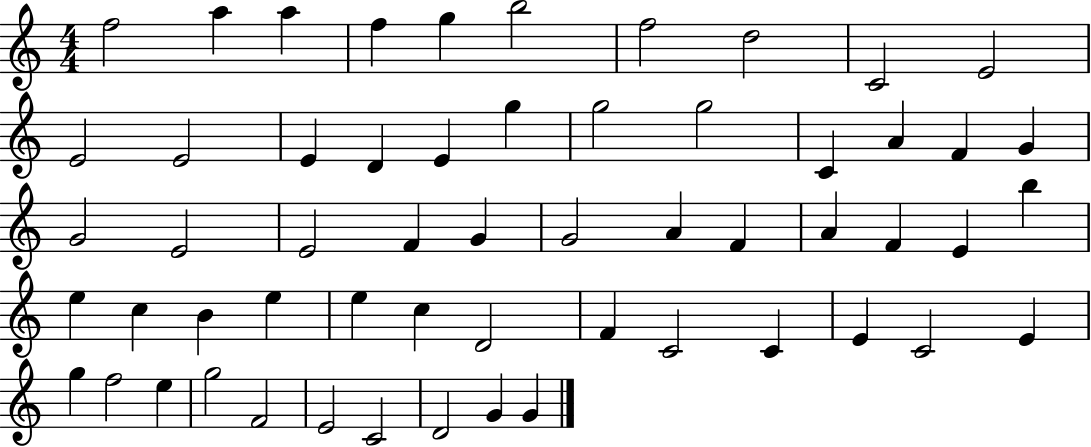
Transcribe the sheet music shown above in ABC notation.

X:1
T:
M:4/4
L:1/8
K:C
f4 a2 a2 | f2 g2 b4 | f4 d4 | C4 E4 |
E4 E4 | E2 D2 E2 g2 | g4 g4 | C2 A2 F2 G2 |
G4 E4 | E4 F2 G2 | G4 A2 F2 | A2 F2 E2 b2 |
e2 c2 B2 e2 | e2 c2 D4 | F2 C4 C2 | E2 C4 E2 |
g2 f4 e2 | g4 F4 | E4 C4 | D4 G2 G2 |]